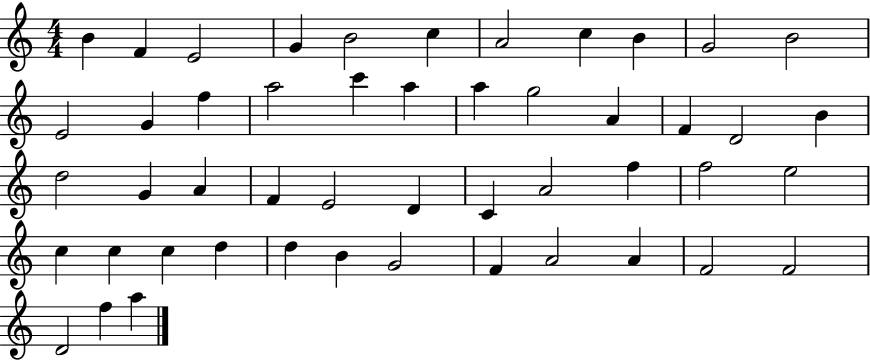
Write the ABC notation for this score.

X:1
T:
M:4/4
L:1/8
K:C
B2 F2 E4 | G2 B4 c2 | A4 c2 B2 | G4 B4 |
E4 G2 f2 | a4 c'2 a2 | a2 g4 A2 | F2 D4 B2 |
d4 G2 A2 | F2 E4 D2 | C2 A4 f2 | f4 e4 |
c2 c2 c2 d2 | d2 B2 G4 | F2 A4 A2 | F4 F4 |
D4 f2 a2 |]